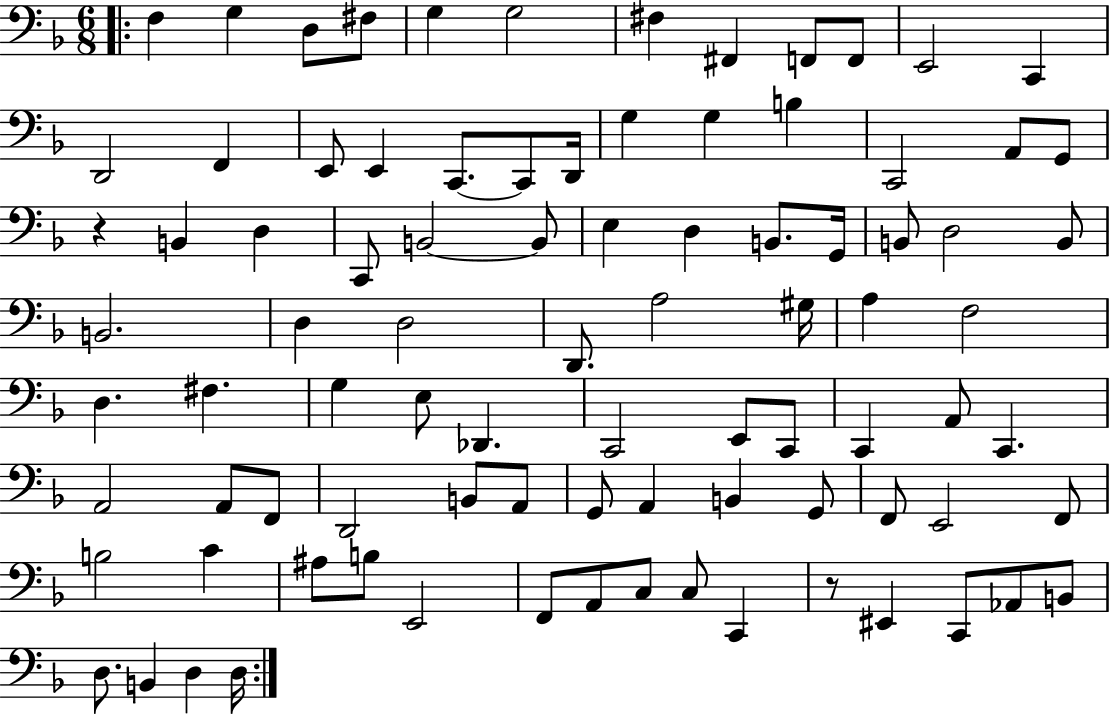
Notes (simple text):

F3/q G3/q D3/e F#3/e G3/q G3/h F#3/q F#2/q F2/e F2/e E2/h C2/q D2/h F2/q E2/e E2/q C2/e. C2/e D2/s G3/q G3/q B3/q C2/h A2/e G2/e R/q B2/q D3/q C2/e B2/h B2/e E3/q D3/q B2/e. G2/s B2/e D3/h B2/e B2/h. D3/q D3/h D2/e. A3/h G#3/s A3/q F3/h D3/q. F#3/q. G3/q E3/e Db2/q. C2/h E2/e C2/e C2/q A2/e C2/q. A2/h A2/e F2/e D2/h B2/e A2/e G2/e A2/q B2/q G2/e F2/e E2/h F2/e B3/h C4/q A#3/e B3/e E2/h F2/e A2/e C3/e C3/e C2/q R/e E#2/q C2/e Ab2/e B2/e D3/e. B2/q D3/q D3/s